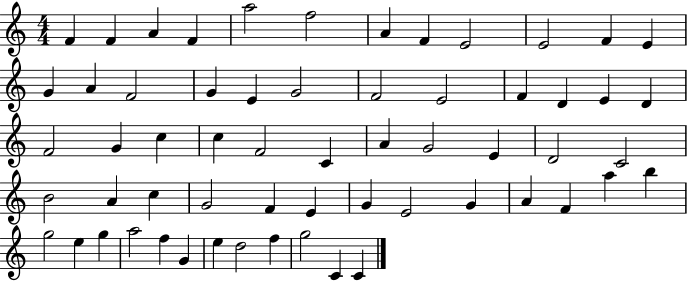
{
  \clef treble
  \numericTimeSignature
  \time 4/4
  \key c \major
  f'4 f'4 a'4 f'4 | a''2 f''2 | a'4 f'4 e'2 | e'2 f'4 e'4 | \break g'4 a'4 f'2 | g'4 e'4 g'2 | f'2 e'2 | f'4 d'4 e'4 d'4 | \break f'2 g'4 c''4 | c''4 f'2 c'4 | a'4 g'2 e'4 | d'2 c'2 | \break b'2 a'4 c''4 | g'2 f'4 e'4 | g'4 e'2 g'4 | a'4 f'4 a''4 b''4 | \break g''2 e''4 g''4 | a''2 f''4 g'4 | e''4 d''2 f''4 | g''2 c'4 c'4 | \break \bar "|."
}